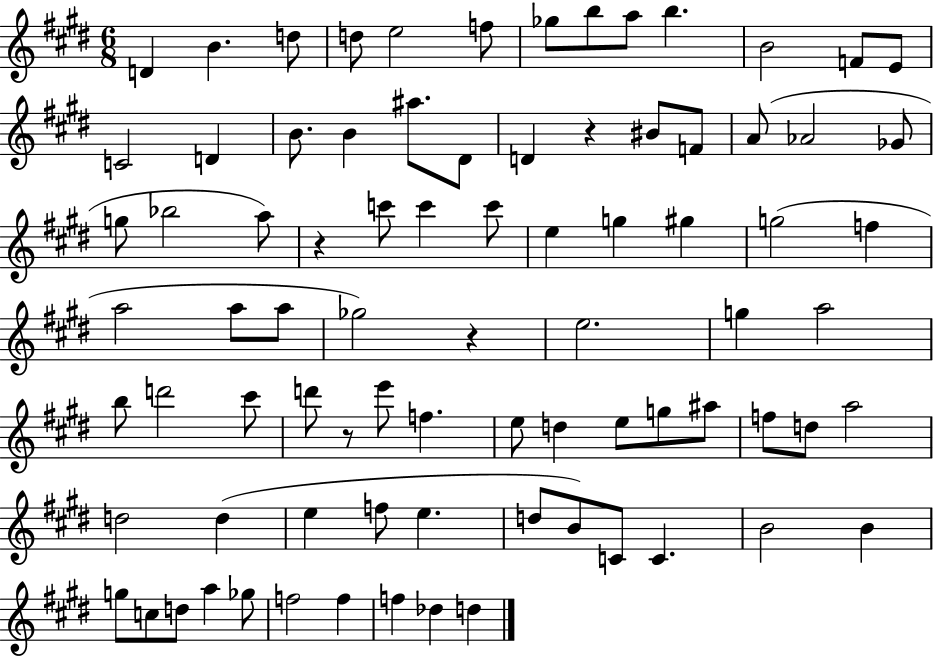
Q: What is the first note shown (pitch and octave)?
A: D4